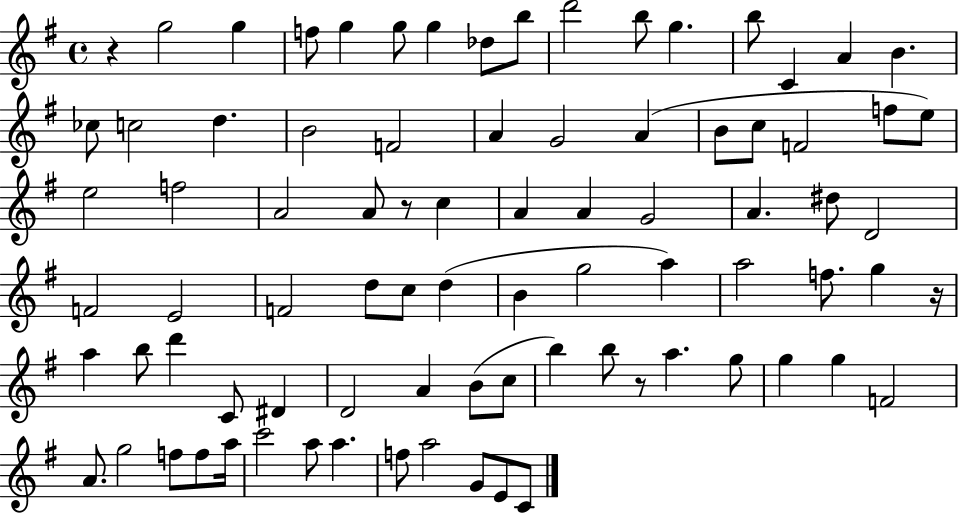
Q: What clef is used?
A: treble